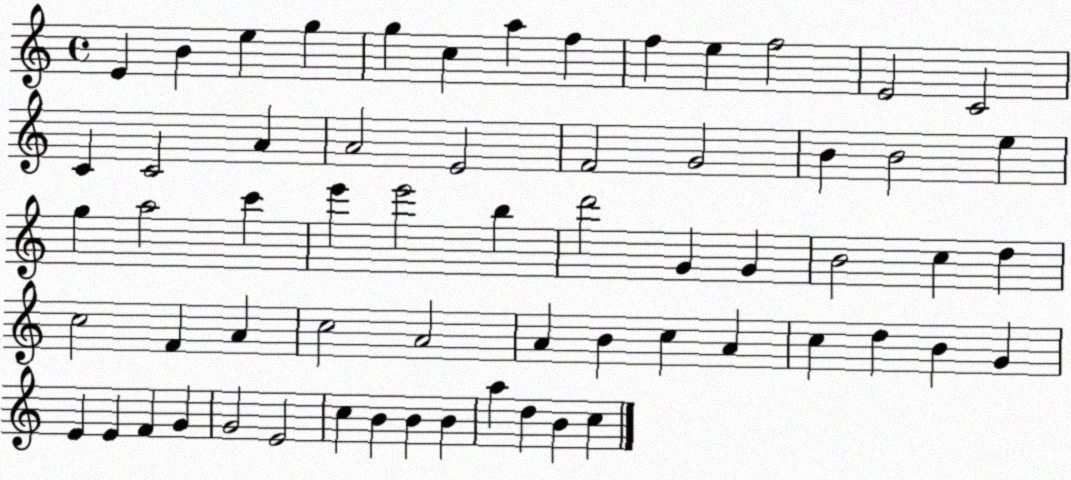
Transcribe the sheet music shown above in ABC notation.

X:1
T:
M:C
L:1/8
K:C
E2 B2 e2 g2 | g2 c2 a2 f2 | f2 e2 f4 | E4 C4 |
C2 C4 A2 | A4 E4 | F4 G4 | B2 B4 e2 |
g2 a4 c'2 | e'2 e'4 b2 | d'4 G2 G2 | B4 c2 d2 |
c4 F2 A2 | c4 A4 | A2 B2 c2 A2 | c2 d2 B2 G2 |
E2 E2 F2 G2 | G4 E4 | c2 B2 B2 B2 | a2 d2 B2 c2 |]